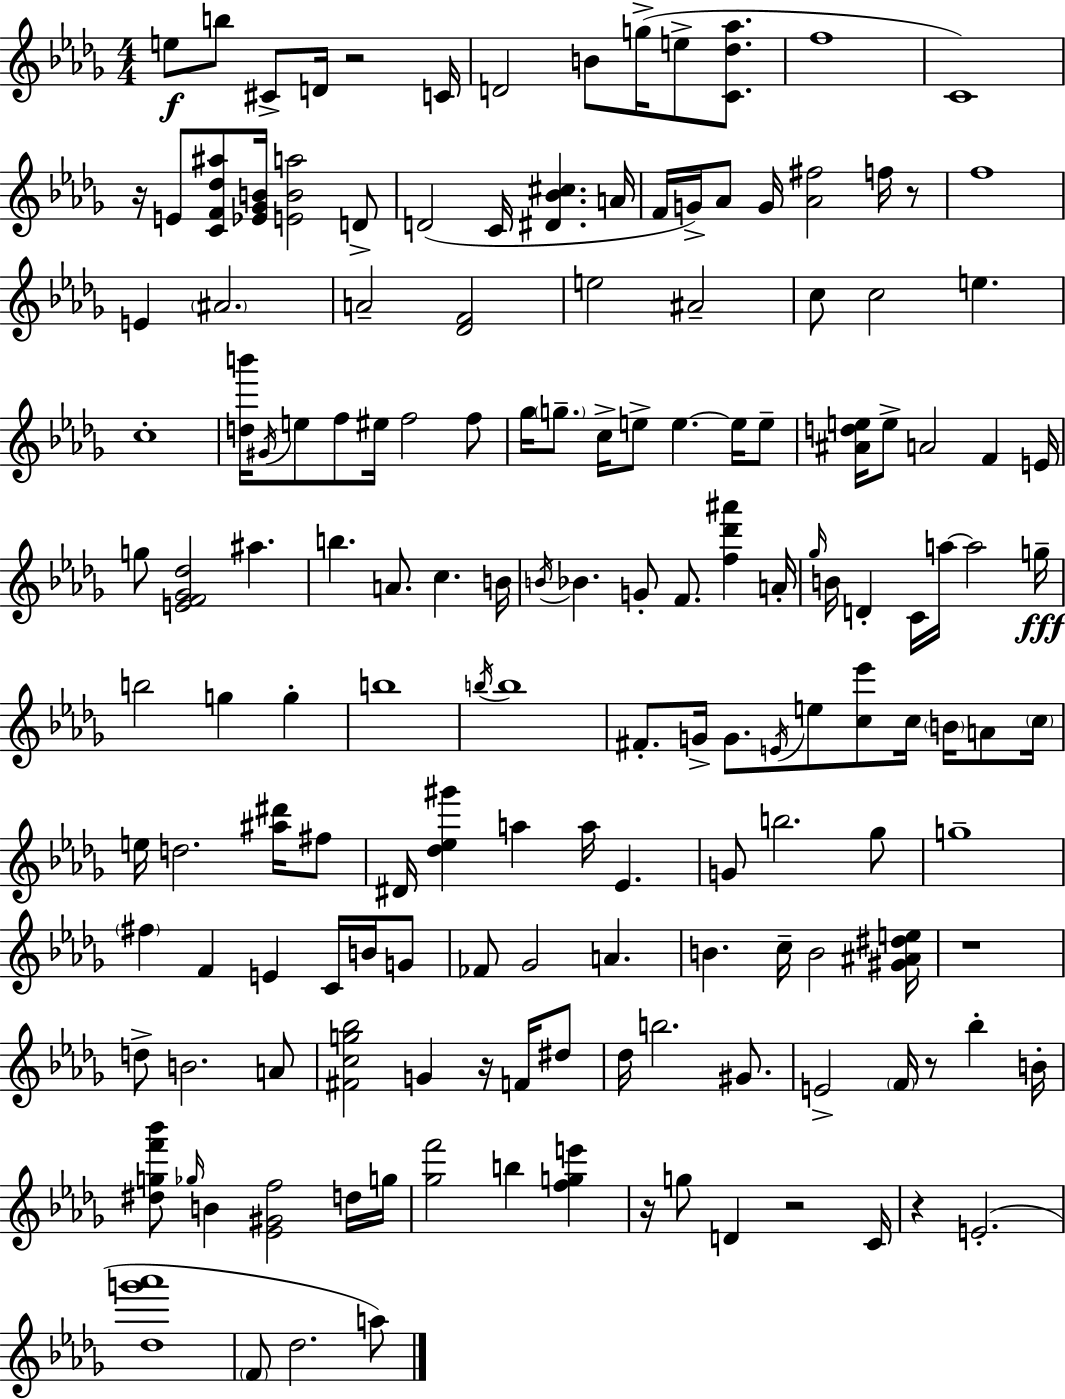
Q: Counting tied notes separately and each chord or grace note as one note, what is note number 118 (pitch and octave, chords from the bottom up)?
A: B4